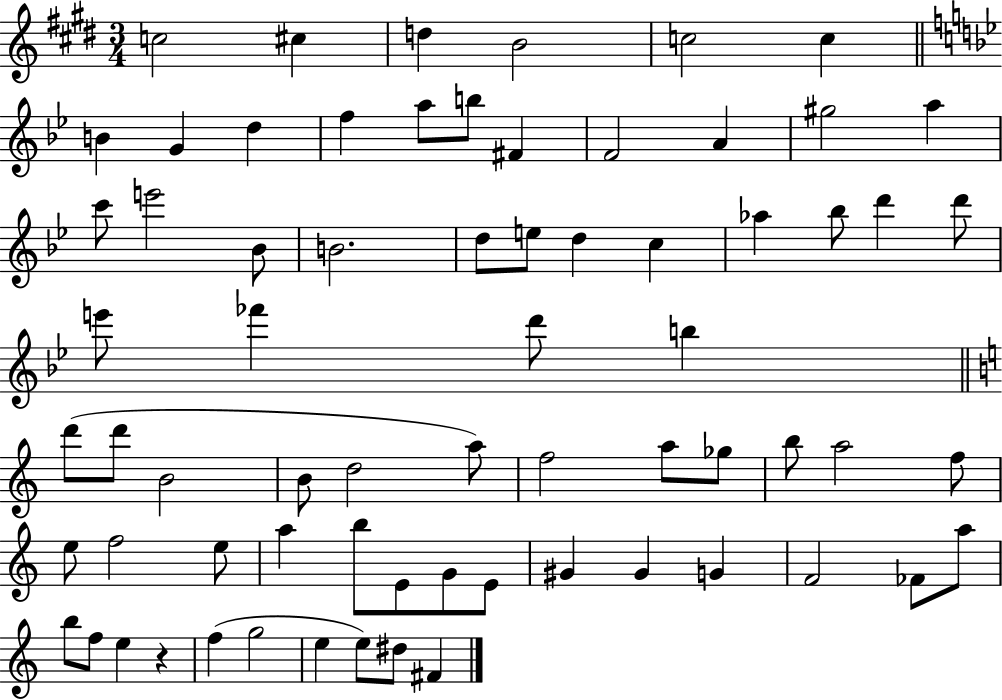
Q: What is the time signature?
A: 3/4